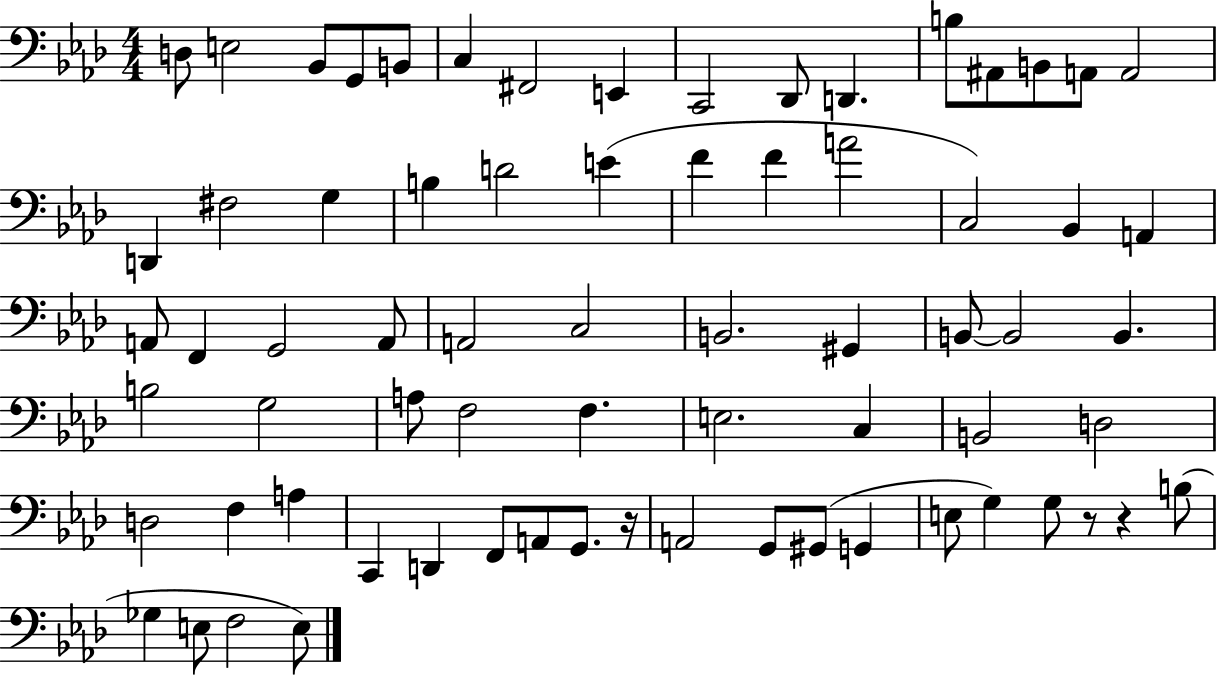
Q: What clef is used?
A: bass